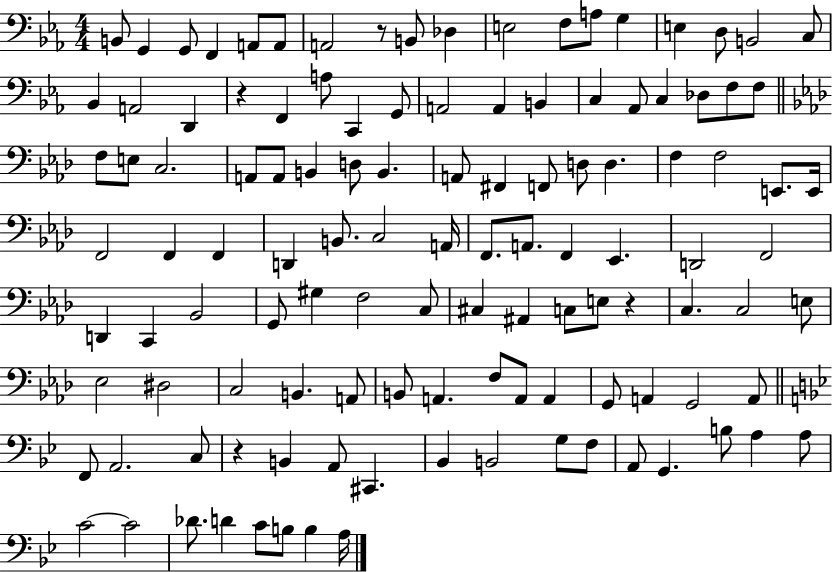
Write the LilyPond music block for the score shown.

{
  \clef bass
  \numericTimeSignature
  \time 4/4
  \key ees \major
  b,8 g,4 g,8 f,4 a,8 a,8 | a,2 r8 b,8 des4 | e2 f8 a8 g4 | e4 d8 b,2 c8 | \break bes,4 a,2 d,4 | r4 f,4 a8 c,4 g,8 | a,2 a,4 b,4 | c4 aes,8 c4 des8 f8 f8 | \break \bar "||" \break \key f \minor f8 e8 c2. | a,8 a,8 b,4 d8 b,4. | a,8 fis,4 f,8 d8 d4. | f4 f2 e,8. e,16 | \break f,2 f,4 f,4 | d,4 b,8. c2 a,16 | f,8. a,8. f,4 ees,4. | d,2 f,2 | \break d,4 c,4 bes,2 | g,8 gis4 f2 c8 | cis4 ais,4 c8 e8 r4 | c4. c2 e8 | \break ees2 dis2 | c2 b,4. a,8 | b,8 a,4. f8 a,8 a,4 | g,8 a,4 g,2 a,8 | \break \bar "||" \break \key bes \major f,8 a,2. c8 | r4 b,4 a,8 cis,4. | bes,4 b,2 g8 f8 | a,8 g,4. b8 a4 a8 | \break c'2~ c'2 | des'8. d'4 c'8 b8 b4 a16 | \bar "|."
}